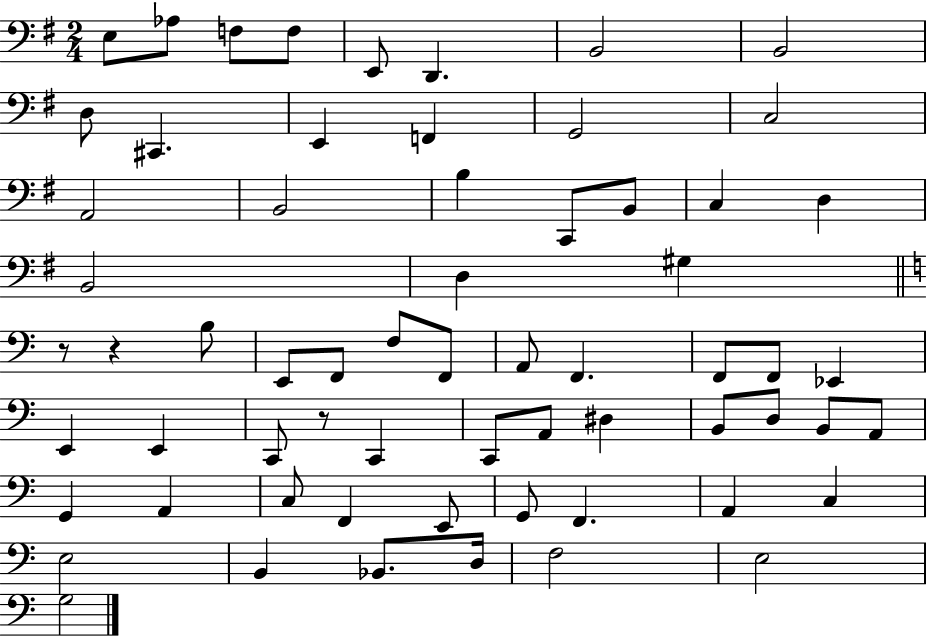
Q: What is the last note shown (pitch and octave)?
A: G3